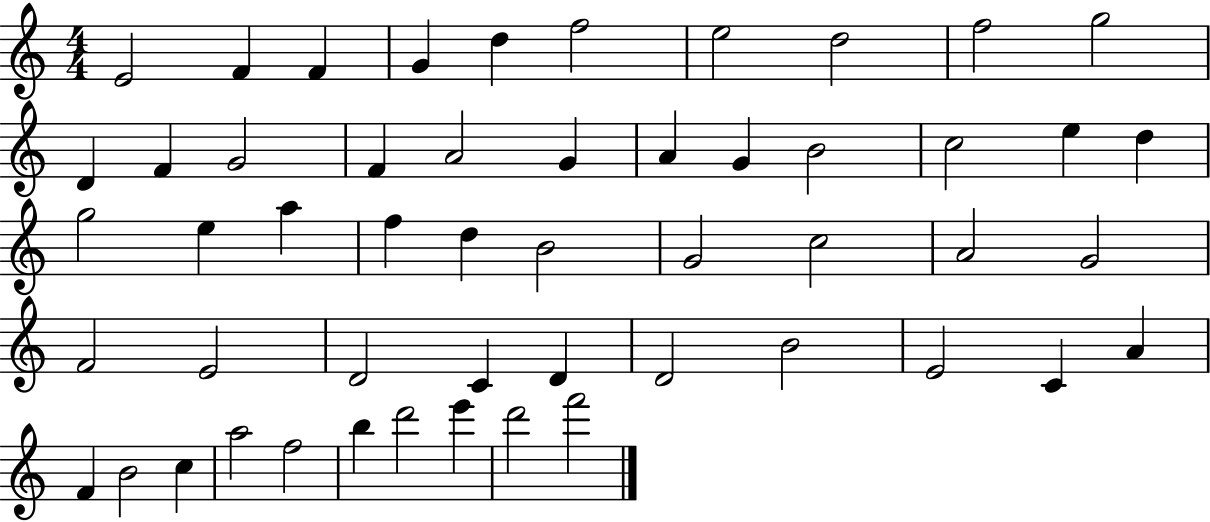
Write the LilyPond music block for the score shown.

{
  \clef treble
  \numericTimeSignature
  \time 4/4
  \key c \major
  e'2 f'4 f'4 | g'4 d''4 f''2 | e''2 d''2 | f''2 g''2 | \break d'4 f'4 g'2 | f'4 a'2 g'4 | a'4 g'4 b'2 | c''2 e''4 d''4 | \break g''2 e''4 a''4 | f''4 d''4 b'2 | g'2 c''2 | a'2 g'2 | \break f'2 e'2 | d'2 c'4 d'4 | d'2 b'2 | e'2 c'4 a'4 | \break f'4 b'2 c''4 | a''2 f''2 | b''4 d'''2 e'''4 | d'''2 f'''2 | \break \bar "|."
}